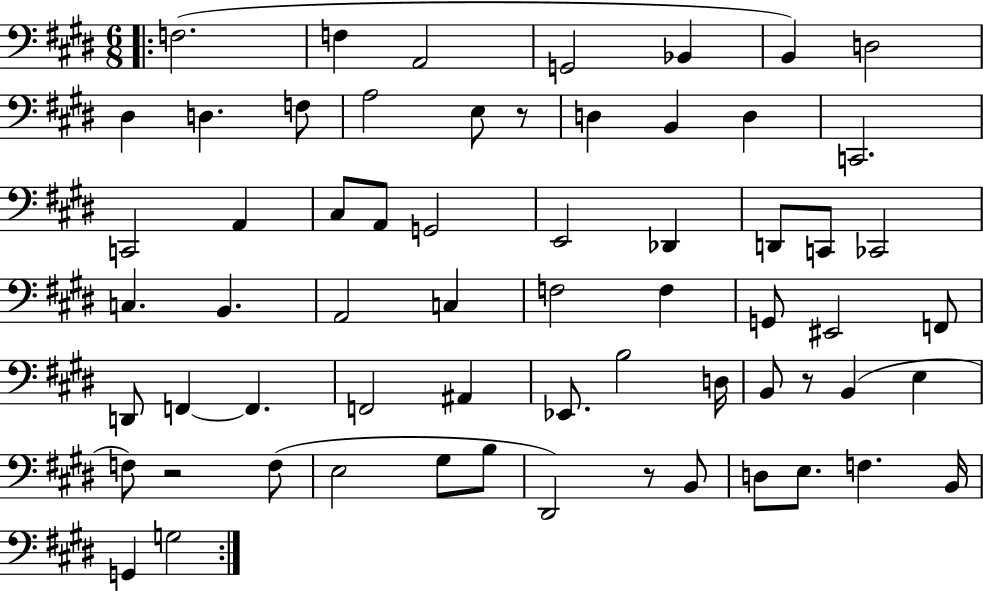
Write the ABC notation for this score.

X:1
T:
M:6/8
L:1/8
K:E clef=bass
|: (=F,6 | =F,2 A,,4 | =G,,4 _B,,2 | B,,2) =D,4 |
D,2 =D,3 =F, | A,4 E, z | =D,2 B,,2 =D,2 | =C,,6 |
=C,,4 A,,2 | C, A,, =G,,4 | E,,4 _D,,2 | =D,, =C,, _C,,4 |
=C,3 B,,3 | A,,4 =C,2 | =F,4 =F,2 | =G,, ^E,,4 =F,, |
=D,, =F,,2- =F,,3 | =F,,4 ^A,,2 | _E,,3/2 B,4 =D,/2 | B,, z (B,,2 E,2 |
=F,) z4 (=F, | E,4 G, B, | D,,4) z B,, | =D, E,3/2 =F,3 B,,/2 |
=G,,2 =G,4 :|